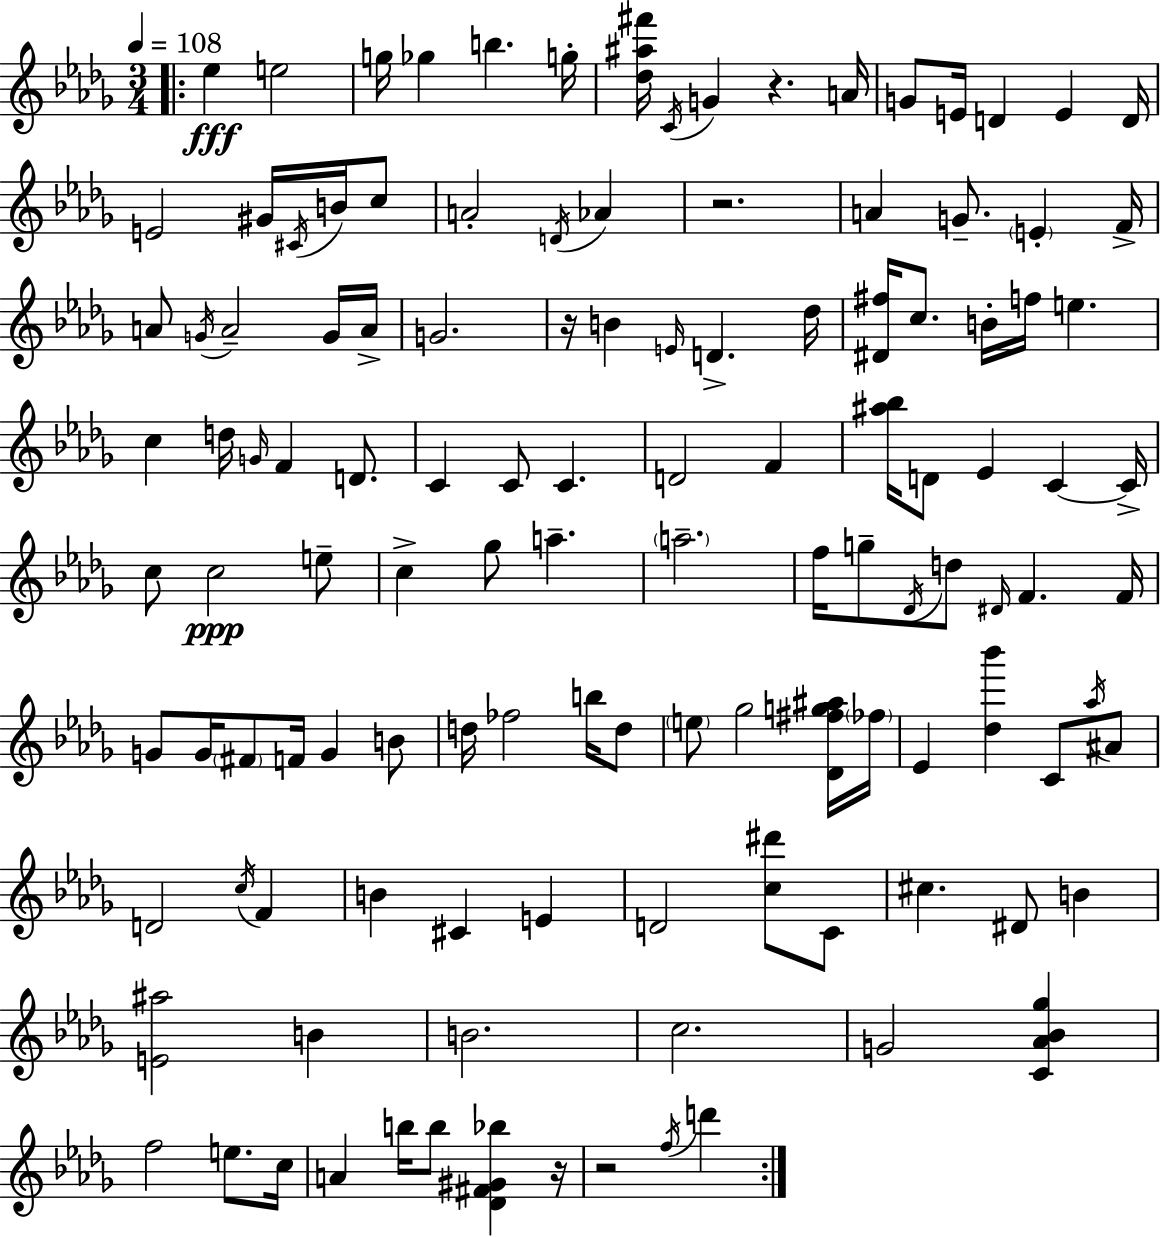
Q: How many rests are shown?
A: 5